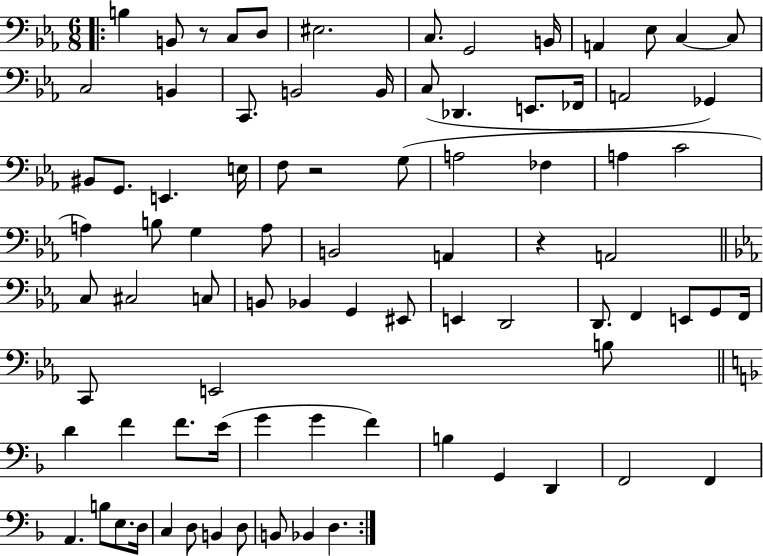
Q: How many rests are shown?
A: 3